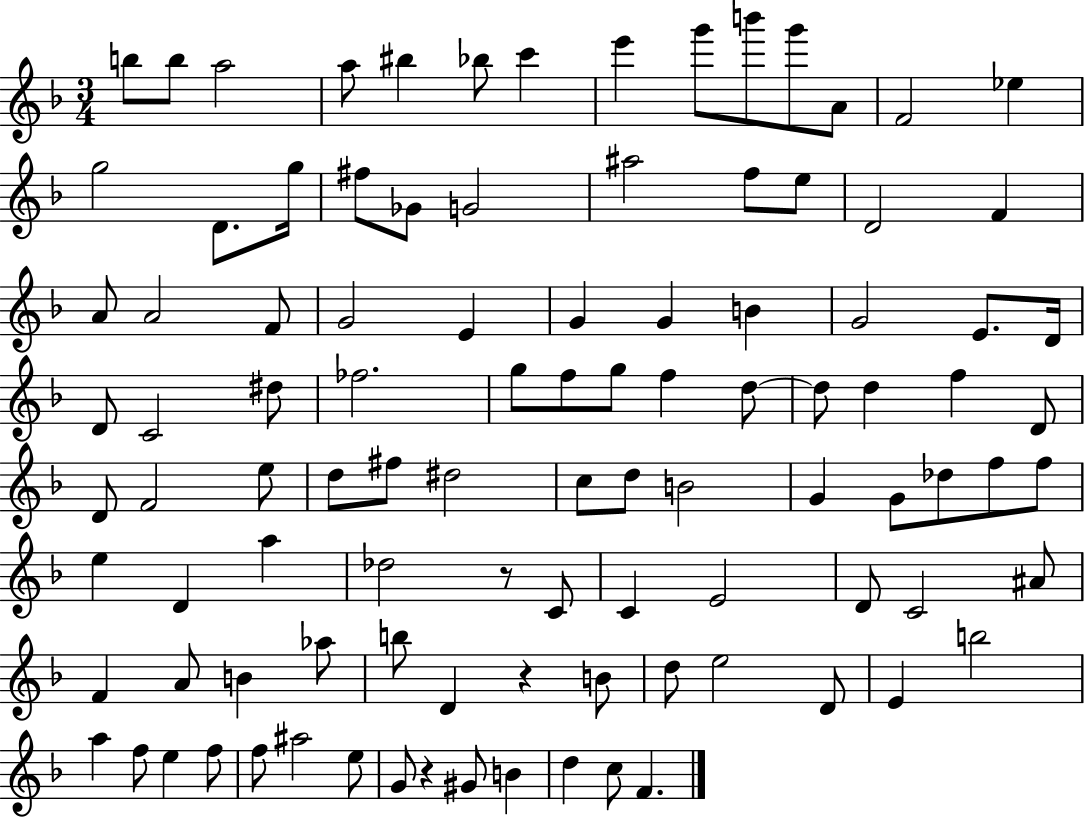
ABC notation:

X:1
T:
M:3/4
L:1/8
K:F
=b =b a4 | a ^b2 _b c'2 | e'2 g' =b' g' A | F4 _e2 |
g4 D3/2 g/2 | ^f _G =G4 | ^a4 f e | D4 F2 |
A A4 F | G4 E2 | G2 G2 =B2 | G4 E3/2 D/2 |
D C4 ^d | _f6 | g f g f2 d- | d d2 f2 D |
D F4 e | d ^f ^d4 | c d =B4 | G2 G _d f f |
e2 D2 a2 | _d4 z C | C2 E4 | D C4 ^A |
F2 A =B2 _a | =b D2 z2 =B | d e4 D | E2 =b4 |
a2 f e2 f | f ^a4 e | G z2 ^G =B2 | d2 c F3 |]